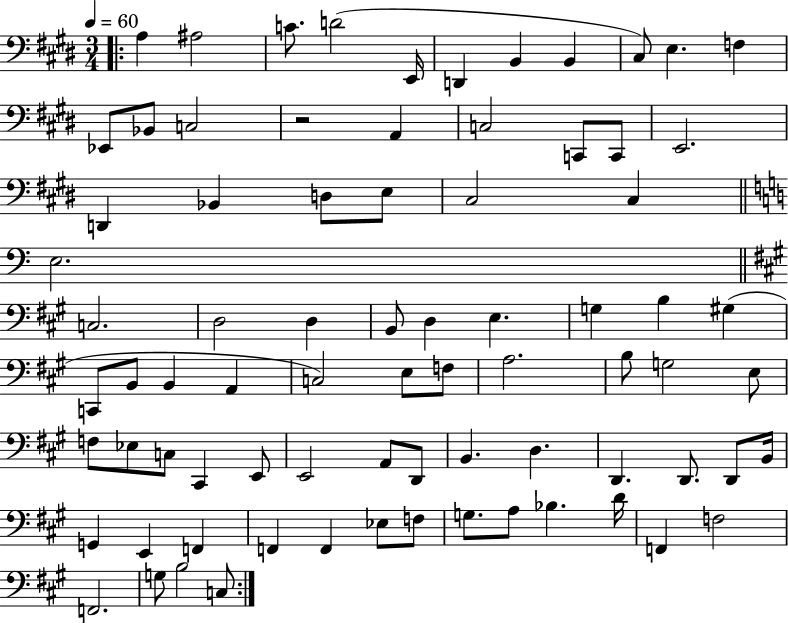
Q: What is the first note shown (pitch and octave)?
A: A3